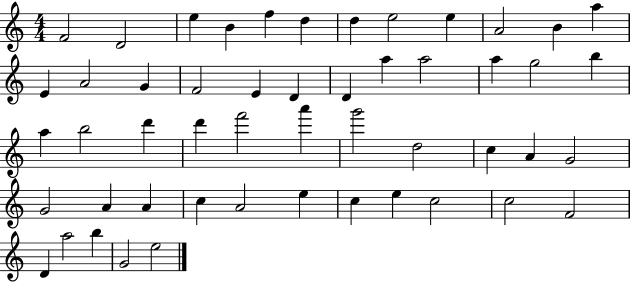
{
  \clef treble
  \numericTimeSignature
  \time 4/4
  \key c \major
  f'2 d'2 | e''4 b'4 f''4 d''4 | d''4 e''2 e''4 | a'2 b'4 a''4 | \break e'4 a'2 g'4 | f'2 e'4 d'4 | d'4 a''4 a''2 | a''4 g''2 b''4 | \break a''4 b''2 d'''4 | d'''4 f'''2 a'''4 | g'''2 d''2 | c''4 a'4 g'2 | \break g'2 a'4 a'4 | c''4 a'2 e''4 | c''4 e''4 c''2 | c''2 f'2 | \break d'4 a''2 b''4 | g'2 e''2 | \bar "|."
}